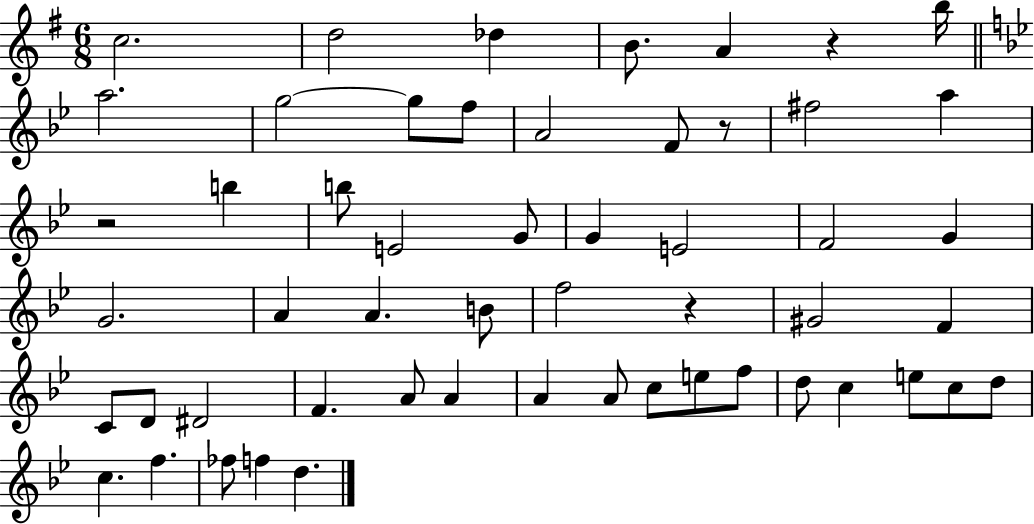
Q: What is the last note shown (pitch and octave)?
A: D5